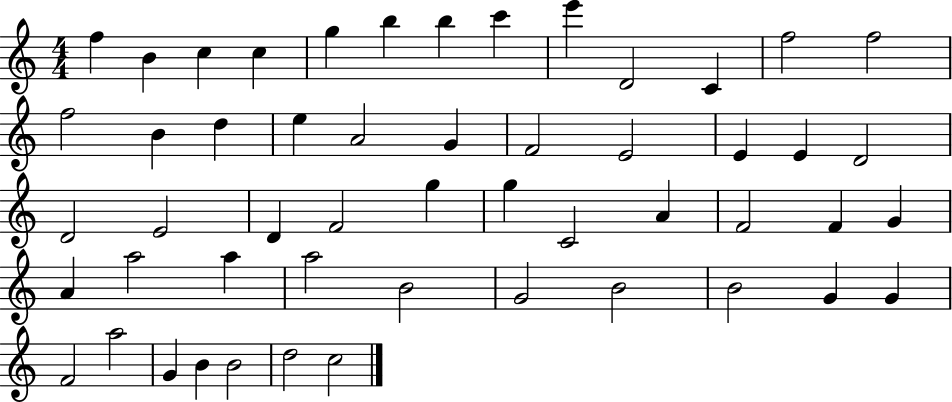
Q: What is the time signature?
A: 4/4